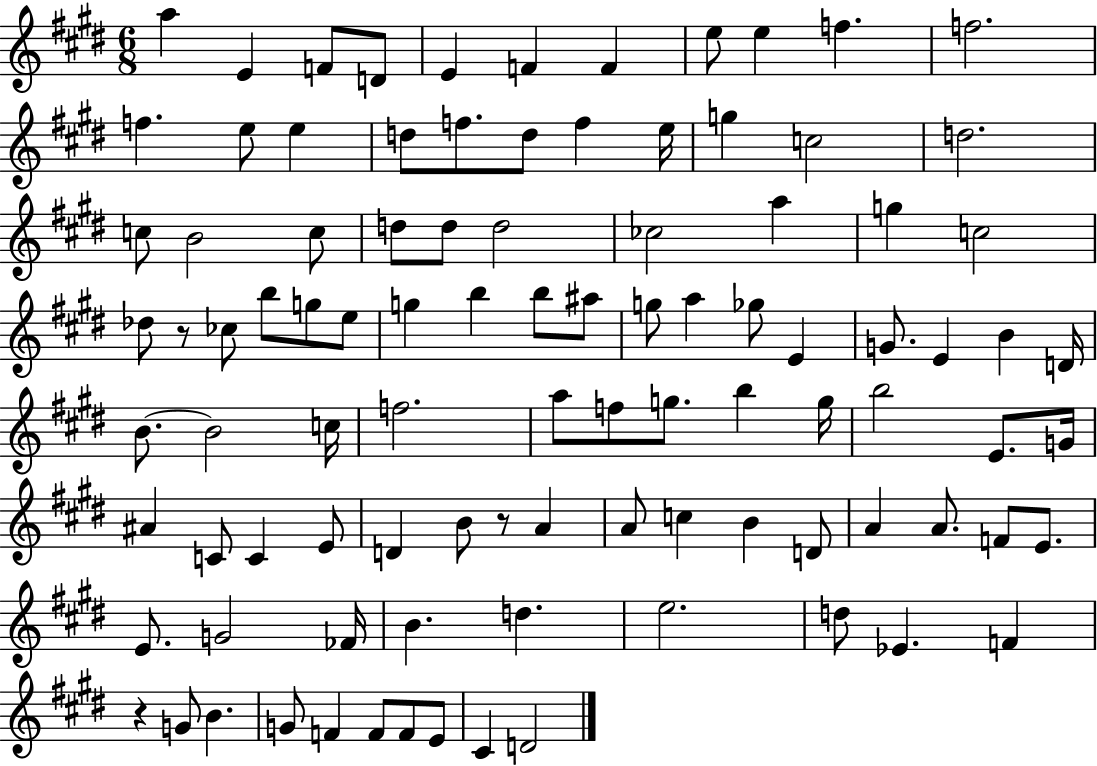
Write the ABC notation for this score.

X:1
T:
M:6/8
L:1/8
K:E
a2 E2 =F =D | E2 =F2 =F2 | e e2 =f3 | =f6 |
=f3 e e2 | =d =f3/2 =d =f2 e/2 | =g2 =c4 | =d6 |
=c B4 =c | =d =d =d4 | _c4 a2 | =g2 =c4 |
_d z _c b =g e | =g2 b2 b ^a | =g a2 _g E2 | =G3/2 E2 B2 =D/2 |
B3/2- B4 =c/2 | =f6 | a =f =g3/2 b2 =g/2 | b4 E3/2 =G/2 |
^A2 =C =C2 E | =D2 B z A2 | A =c2 B2 =D | A2 A3/2 =F E3/2 |
E3/2 =G4 _F/2 | B3 =d3 | e6 | =d _E3 =F2 |
z2 =G B3 | =G =F2 =F =F E | C2 =D4 |]